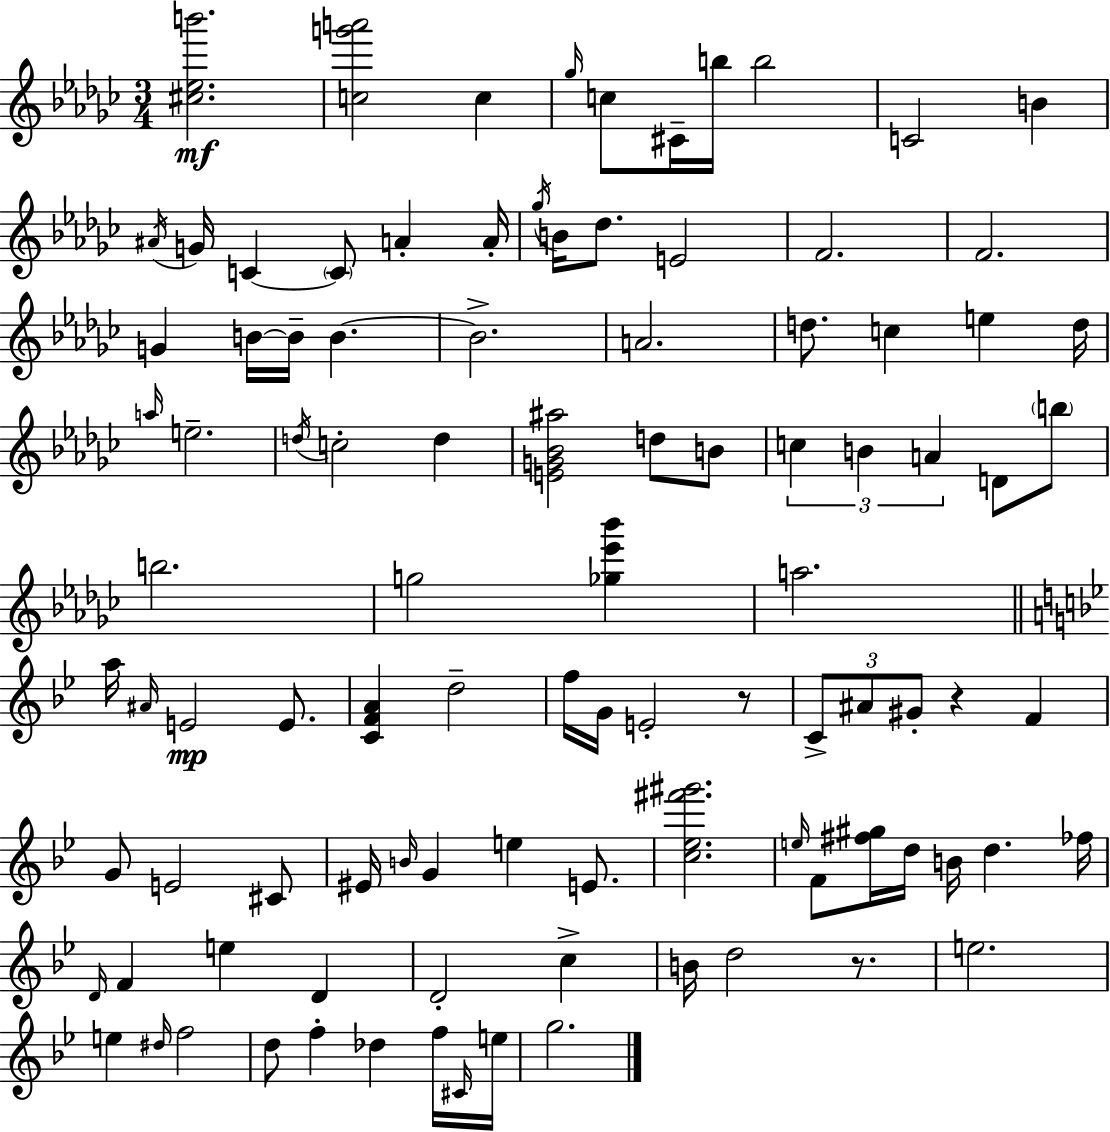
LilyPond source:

{
  \clef treble
  \numericTimeSignature
  \time 3/4
  \key ees \minor
  <cis'' ees'' b'''>2.\mf | <c'' g''' a'''>2 c''4 | \grace { ges''16 } c''8 cis'16-- b''16 b''2 | c'2 b'4 | \break \acciaccatura { ais'16 } g'16 c'4~ \parenthesize c'8 a'4-. a'16-. | \acciaccatura { ges''16 } b'16 des''8. e'2 | f'2. | f'2. | \break g'4 b'16~ b'16-- b'4.~ | b'2.-> | a'2. | d''8. c''4 e''4 d''16 | \break \grace { a''16 } e''2.-- | \acciaccatura { d''16 } c''2-. d''4 | <e' g' bes' ais''>2 d''8 b'8 | \tuplet 3/2 { c''4 b'4 a'4 } d'8 \parenthesize b''8 | \break b''2. | g''2 <ges'' ees''' bes'''>4 | a''2. | \bar "||" \break \key bes \major a''16 \grace { ais'16 }\mp e'2 e'8. | <c' f' a'>4 d''2-- | f''16 g'16 e'2-. r8 | \tuplet 3/2 { c'8-> ais'8 gis'8-. } r4 f'4 | \break g'8 e'2 cis'8 | eis'16 \grace { b'16 } g'4 e''4 e'8. | <c'' ees'' fis''' gis'''>2. | \grace { e''16 } f'8 <fis'' gis''>16 d''16 b'16 d''4. fes''16 | \break \grace { d'16 } f'4 e''4 d'4 | d'2-. c''4-> | b'16 d''2 r8. | e''2. | \break e''4 \grace { dis''16 } f''2 | d''8 f''4-. des''4 f''16 \grace { cis'16 } e''16 | g''2. | \bar "|."
}